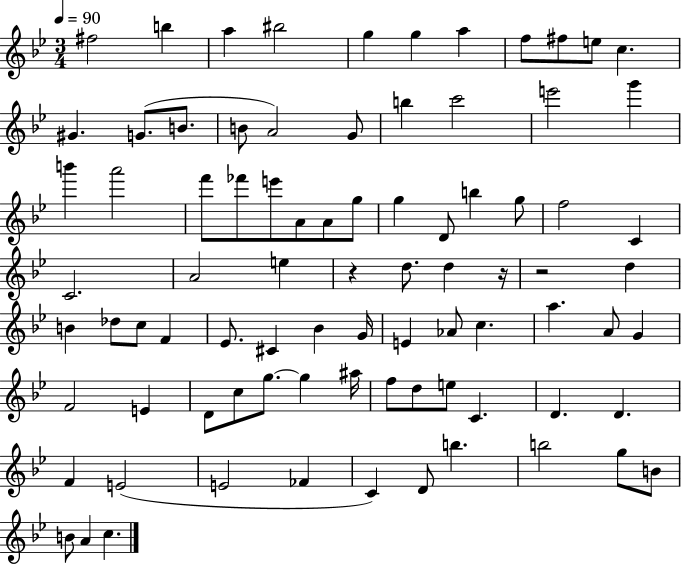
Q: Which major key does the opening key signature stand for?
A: Bb major